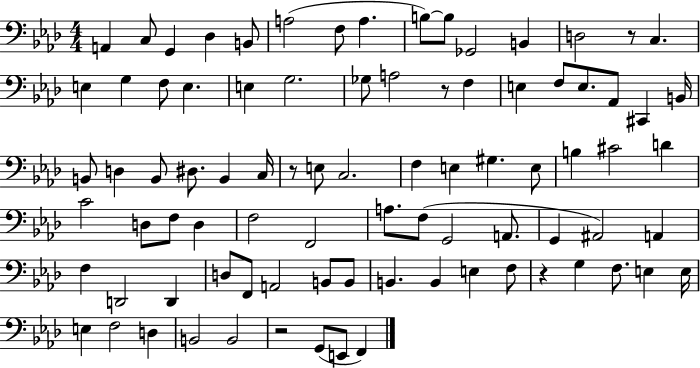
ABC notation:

X:1
T:
M:4/4
L:1/8
K:Ab clef=bass
=A,,2 C, G,,2 D,2 =B,, | (=A,4 F, =A,3 | =B,-) =B, _G,,4 =B,,2 | =D,4 z C,3 |
=E,2 G,2 F, =E,3 | =E,2 G,6 | _G, =A,4 z F,2 | =E,2 F, =E,3/2 A,, ^C,,2 =B,,/2 |
=B,, =D,2 =B,, ^D,3/2 =B,,2 C,/2 | z =E, C,6 | F,2 =E,2 ^G,3 =E, | =B,2 ^C4 =D2 |
C4 =D, F, =D,2 | F,4 F,,4 | =A,3/2 (F, G,,4 =A,,3/2 | G,,2 ^A,,4) =A,,2 |
F,2 =D,,4 =D,,2 | =D, F,, =A,,4 =B,, =B,, | =B,,3 =B,,2 =E,2 F, | z2 G,2 F,3/2 =E,2 =E,/2 |
=E,2 F,4 =D,2 | =B,,4 =B,,4 | z4 (G,, =E,, F,,2) |]